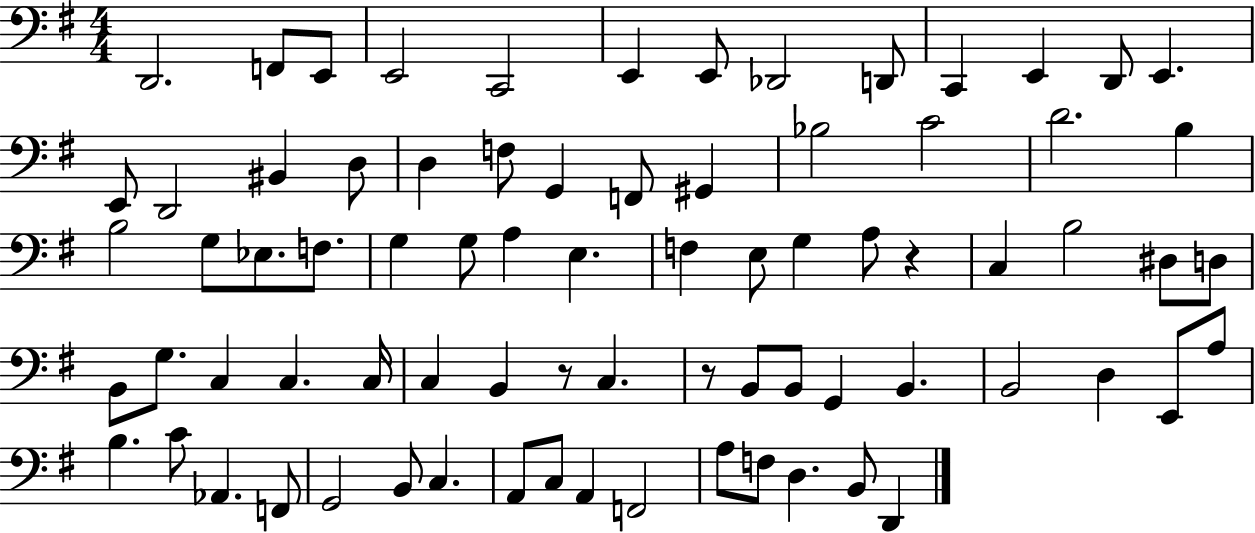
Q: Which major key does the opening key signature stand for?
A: G major